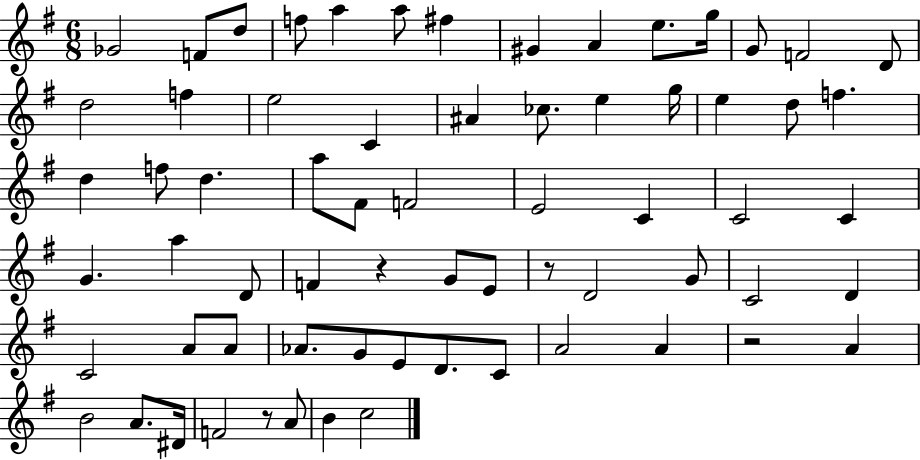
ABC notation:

X:1
T:
M:6/8
L:1/8
K:G
_G4 =F d | =f a2 a ^f2 | ^G2 A2 e3/2 =g/2 | G =F4 D |
d4 =f2 | e4 C2 | ^A2 _c3/2 e2 g/2 | e2 d =f3 |
d2 =f d3 | a F =F4 | E4 C2 | C4 C2 |
G3 a2 D | =F2 z2 G E | z D4 G | C4 D2 |
C4 A A | _A3/2 G E D3/2 C | A4 A2 | z4 A2 |
B4 A3/2 ^D/2 | =F4 z A | B2 c4 |]